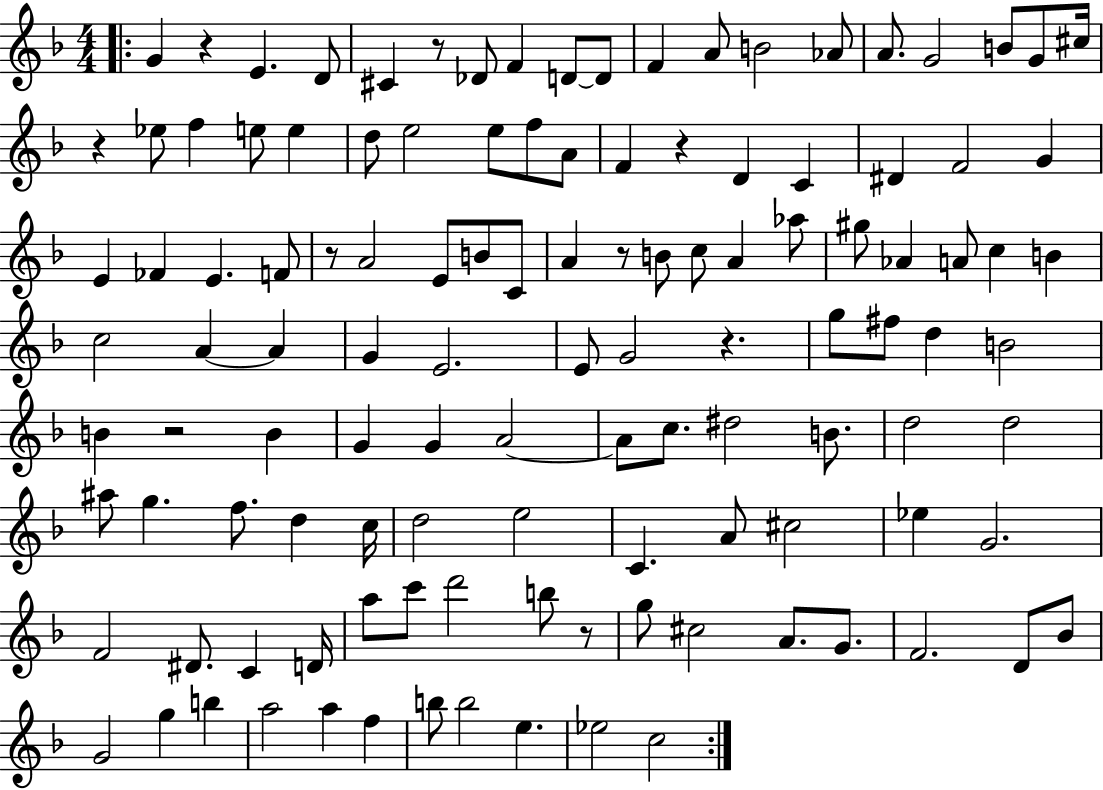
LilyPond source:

{
  \clef treble
  \numericTimeSignature
  \time 4/4
  \key f \major
  \repeat volta 2 { \bar ".|:" g'4 r4 e'4. d'8 | cis'4 r8 des'8 f'4 d'8~ d'8 | f'4 a'8 b'2 aes'8 | a'8. g'2 b'8 g'8 cis''16 | \break r4 ees''8 f''4 e''8 e''4 | d''8 e''2 e''8 f''8 a'8 | f'4 r4 d'4 c'4 | dis'4 f'2 g'4 | \break e'4 fes'4 e'4. f'8 | r8 a'2 e'8 b'8 c'8 | a'4 r8 b'8 c''8 a'4 aes''8 | gis''8 aes'4 a'8 c''4 b'4 | \break c''2 a'4~ a'4 | g'4 e'2. | e'8 g'2 r4. | g''8 fis''8 d''4 b'2 | \break b'4 r2 b'4 | g'4 g'4 a'2~ | a'8 c''8. dis''2 b'8. | d''2 d''2 | \break ais''8 g''4. f''8. d''4 c''16 | d''2 e''2 | c'4. a'8 cis''2 | ees''4 g'2. | \break f'2 dis'8. c'4 d'16 | a''8 c'''8 d'''2 b''8 r8 | g''8 cis''2 a'8. g'8. | f'2. d'8 bes'8 | \break g'2 g''4 b''4 | a''2 a''4 f''4 | b''8 b''2 e''4. | ees''2 c''2 | \break }
}